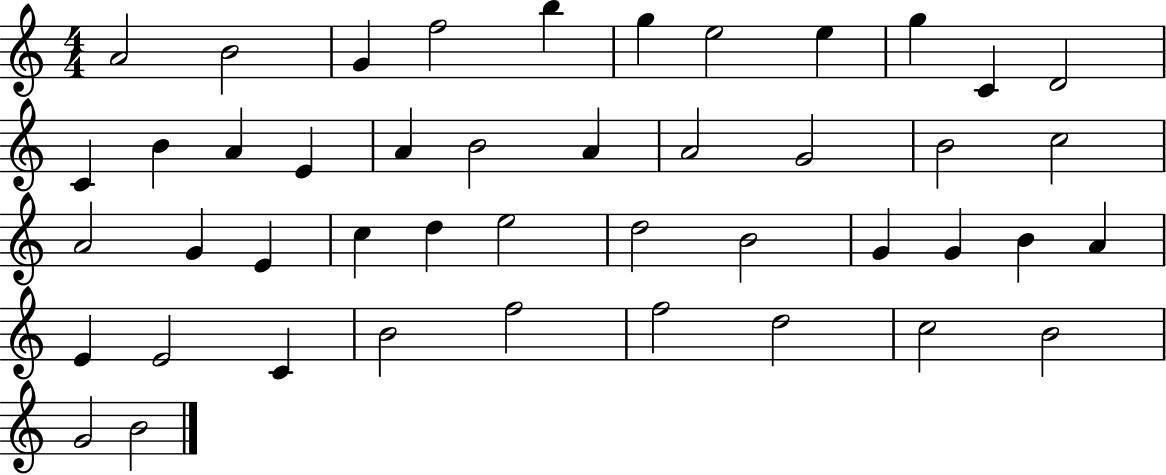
X:1
T:
M:4/4
L:1/8
K:C
A4 B4 | G2 f4 b2 | g2 e4 e2 | g2 C2 D4 |
C2 B2 A2 E2 | A2 B4 A2 | A4 G4 | B4 c4 |
A4 G2 E2 | c2 d2 e4 | d4 B4 | G2 G2 B2 A2 |
E2 E4 C2 | B4 f4 | f4 d4 | c4 B4 |
G4 B4 |]